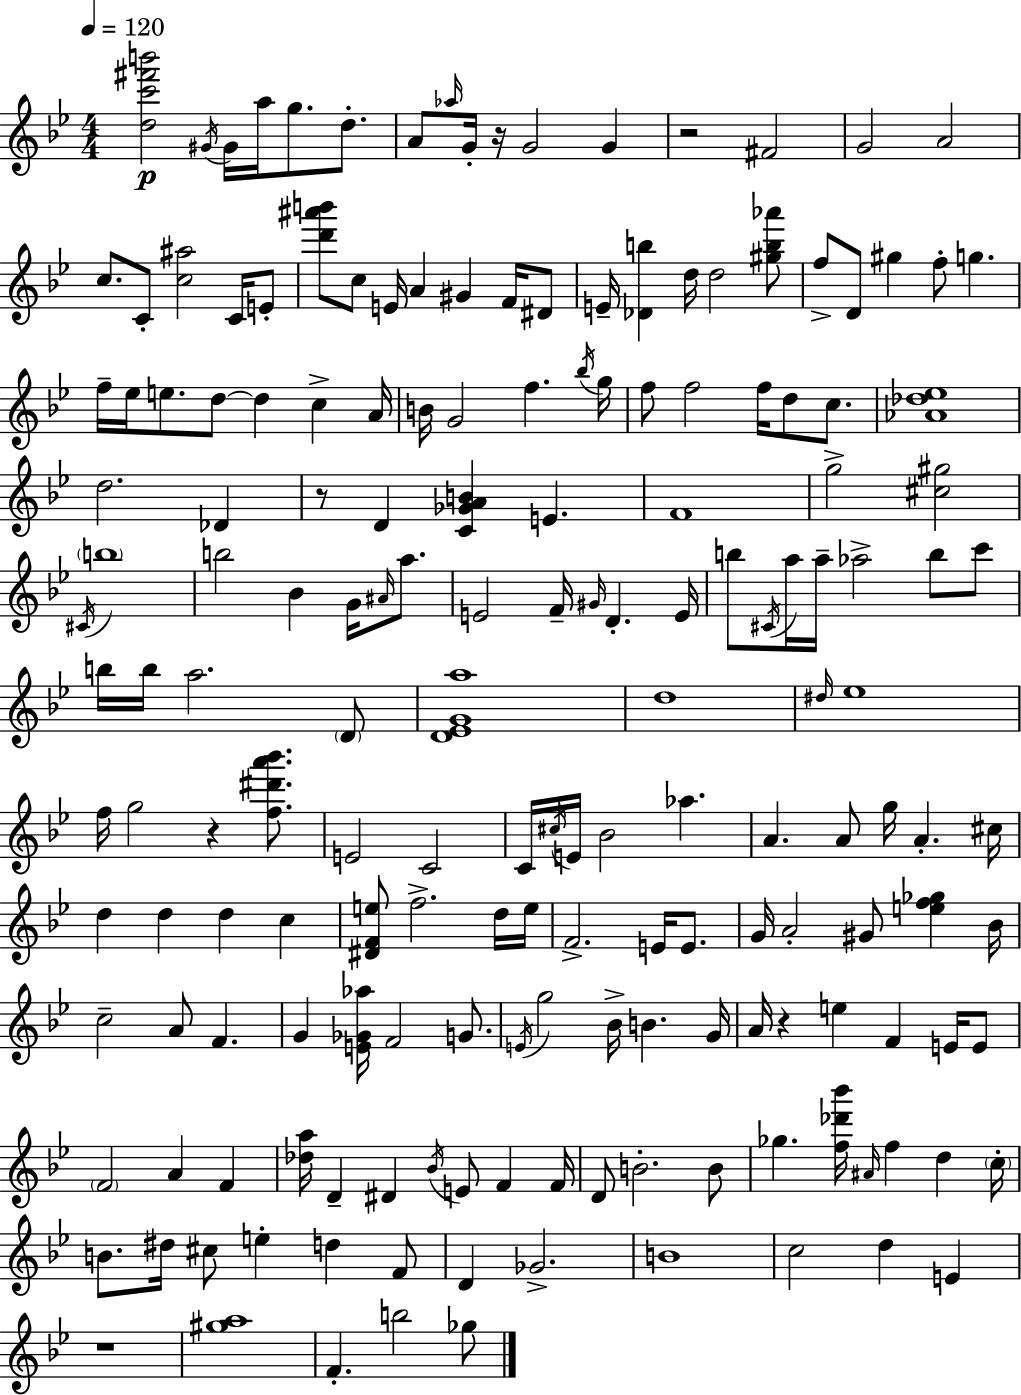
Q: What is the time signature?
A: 4/4